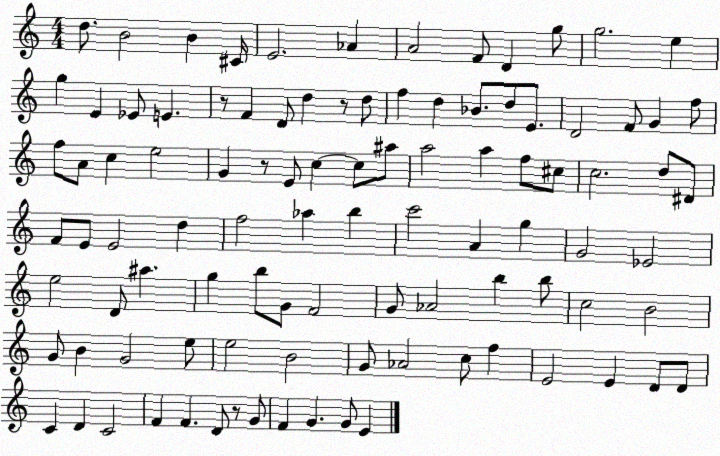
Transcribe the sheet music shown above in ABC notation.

X:1
T:
M:4/4
L:1/8
K:C
d3/2 B4 B2 ^C/2 | E6 _A2 | A4 F D2 g | g6 e2 |
g2 E2 _E =E3 | z F2 D d2 z d | f2 d2 _B3/2 d E3/2 | D4 F G2 f |
f A c2 e4 | G2 z E c2- c ^a | a4 a2 f ^c | c6 d ^D |
F E E4 d2 | f4 _a2 b2 | c'4 A2 g2 | G4 _E4 |
e4 D ^a3 | g2 b G F4 | G _A4 b2 b | c4 B4 |
G B2 G4 e | e4 B4 | G _A4 c f2 | E4 E2 D D |
C2 D2 C4 | F2 F3 D z G | F2 G3 G E2 |]